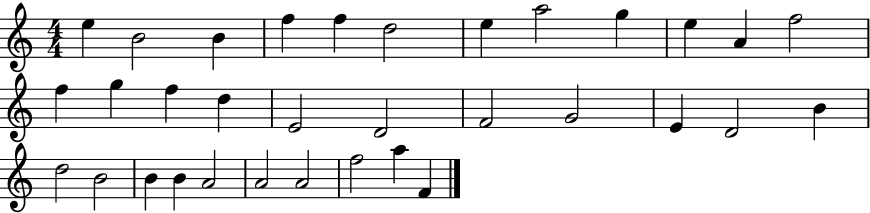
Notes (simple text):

E5/q B4/h B4/q F5/q F5/q D5/h E5/q A5/h G5/q E5/q A4/q F5/h F5/q G5/q F5/q D5/q E4/h D4/h F4/h G4/h E4/q D4/h B4/q D5/h B4/h B4/q B4/q A4/h A4/h A4/h F5/h A5/q F4/q